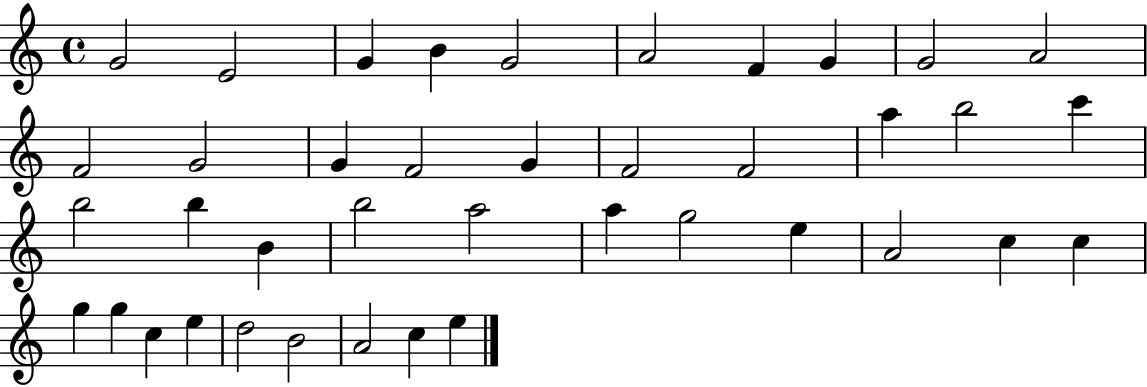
X:1
T:
M:C
L:1/8
K:C
G4 E4 | G2 B2 G4 | A4 F2 G2 | G4 A4 |
F4 G4 | G2 F4 G2 | F4 F4 | a2 b4 c'2 |
b4 b2 B2 | b4 a4 | a2 g4 e2 | A4 c2 c2 |
g2 g2 c2 e2 | d4 B4 | A4 c2 e2 |]